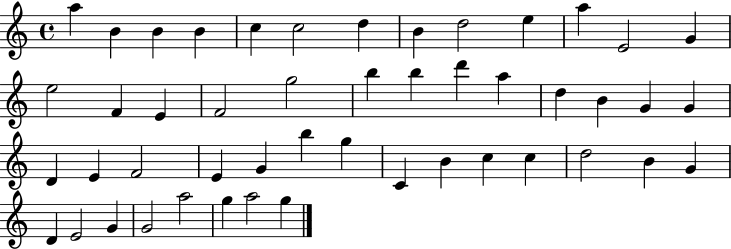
X:1
T:
M:C
L:1/8
K:C
a2 B2 B2 B2 | c2 c4 d2 | B2 d4 e2 | a2 E4 G2 |
e4 F2 E2 | F4 g4 | b2 b2 d'2 a2 | d2 B2 G2 G2 |
D2 E2 F4 | E2 G2 b2 g2 | C2 B2 c2 c2 | d4 B2 G2 |
D2 E4 G2 | G4 a4 | g2 a4 g2 |]